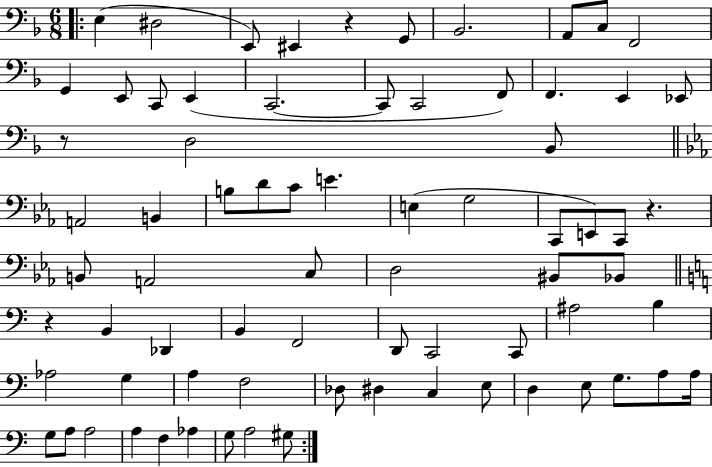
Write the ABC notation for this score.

X:1
T:
M:6/8
L:1/8
K:F clef=bass
|: (E,2 ^D,4 | E,,) ^E,,2 z2 G,, | B,,6 | A,, C, F,,4 |
G,,2 E,, C,, (E,,2 | C,,6- | C,, C,,4 F,,) | F,,3 E,,2 _E,, |
z D,4 B,, ||
K:Cm clef=bass
=A,,4 =B,,2 | =B, D C =E3 | (=E,2 G,4 | C,, =E,,) C,, z3 |
=B,, =A,,4 C, | D,4 ^B,, _B,, ||
K:Am clef=bass
z2 B,,2 _D,,2 | B,,2 F,,4 | D,, C,,4 C,, | ^A,4 B,2 |
_A,4 G,2 | A,2 F,4 | _D, ^D,2 C,2 E, | D,2 E, G,3/2 A, A,/2 |
G, A, A,4 | A,2 F,2 _A,2 | G, A,4 ^G, :|